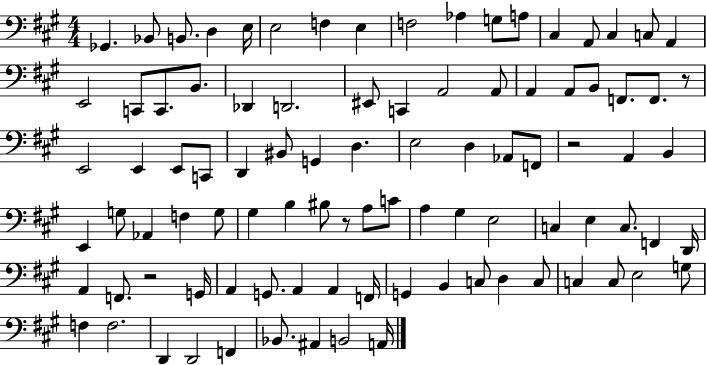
{
  \clef bass
  \numericTimeSignature
  \time 4/4
  \key a \major
  ges,4. bes,8 b,8. d4 e16 | e2 f4 e4 | f2 aes4 g8 a8 | cis4 a,8 cis4 c8 a,4 | \break e,2 c,8 c,8. b,8. | des,4 d,2. | eis,8 c,4 a,2 a,8 | a,4 a,8 b,8 f,8. f,8. r8 | \break e,2 e,4 e,8 c,8 | d,4 bis,8 g,4 d4. | e2 d4 aes,8 f,8 | r2 a,4 b,4 | \break e,4 g8 aes,4 f4 g8 | gis4 b4 bis8 r8 a8 c'8 | a4 gis4 e2 | c4 e4 c8. f,4 d,16 | \break a,4 f,8. r2 g,16 | a,4 g,8. a,4 a,4 f,16 | g,4 b,4 c8 d4 c8 | c4 c8 e2 g8 | \break f4 f2. | d,4 d,2 f,4 | bes,8. ais,4 b,2 a,16 | \bar "|."
}